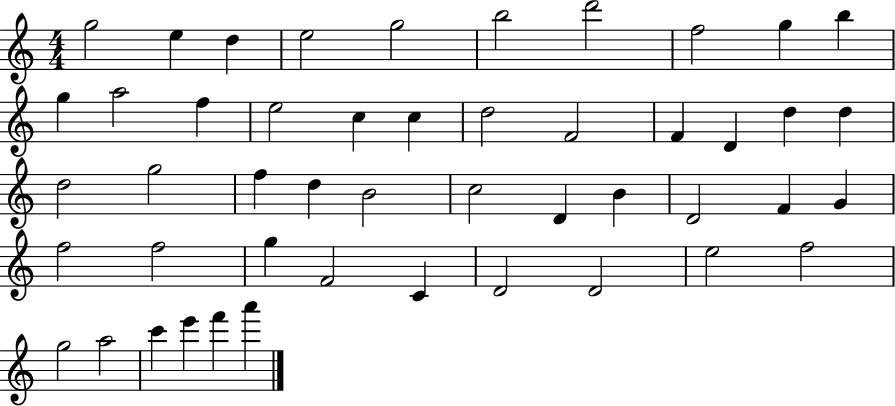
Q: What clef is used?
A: treble